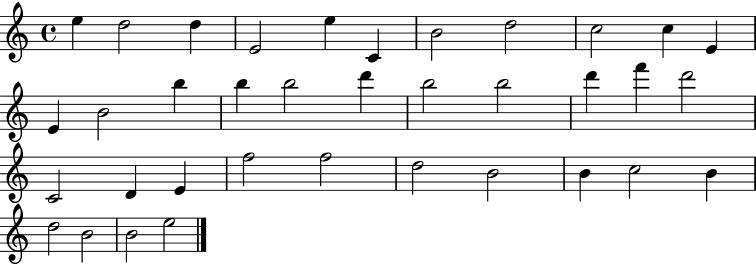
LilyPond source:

{
  \clef treble
  \time 4/4
  \defaultTimeSignature
  \key c \major
  e''4 d''2 d''4 | e'2 e''4 c'4 | b'2 d''2 | c''2 c''4 e'4 | \break e'4 b'2 b''4 | b''4 b''2 d'''4 | b''2 b''2 | d'''4 f'''4 d'''2 | \break c'2 d'4 e'4 | f''2 f''2 | d''2 b'2 | b'4 c''2 b'4 | \break d''2 b'2 | b'2 e''2 | \bar "|."
}